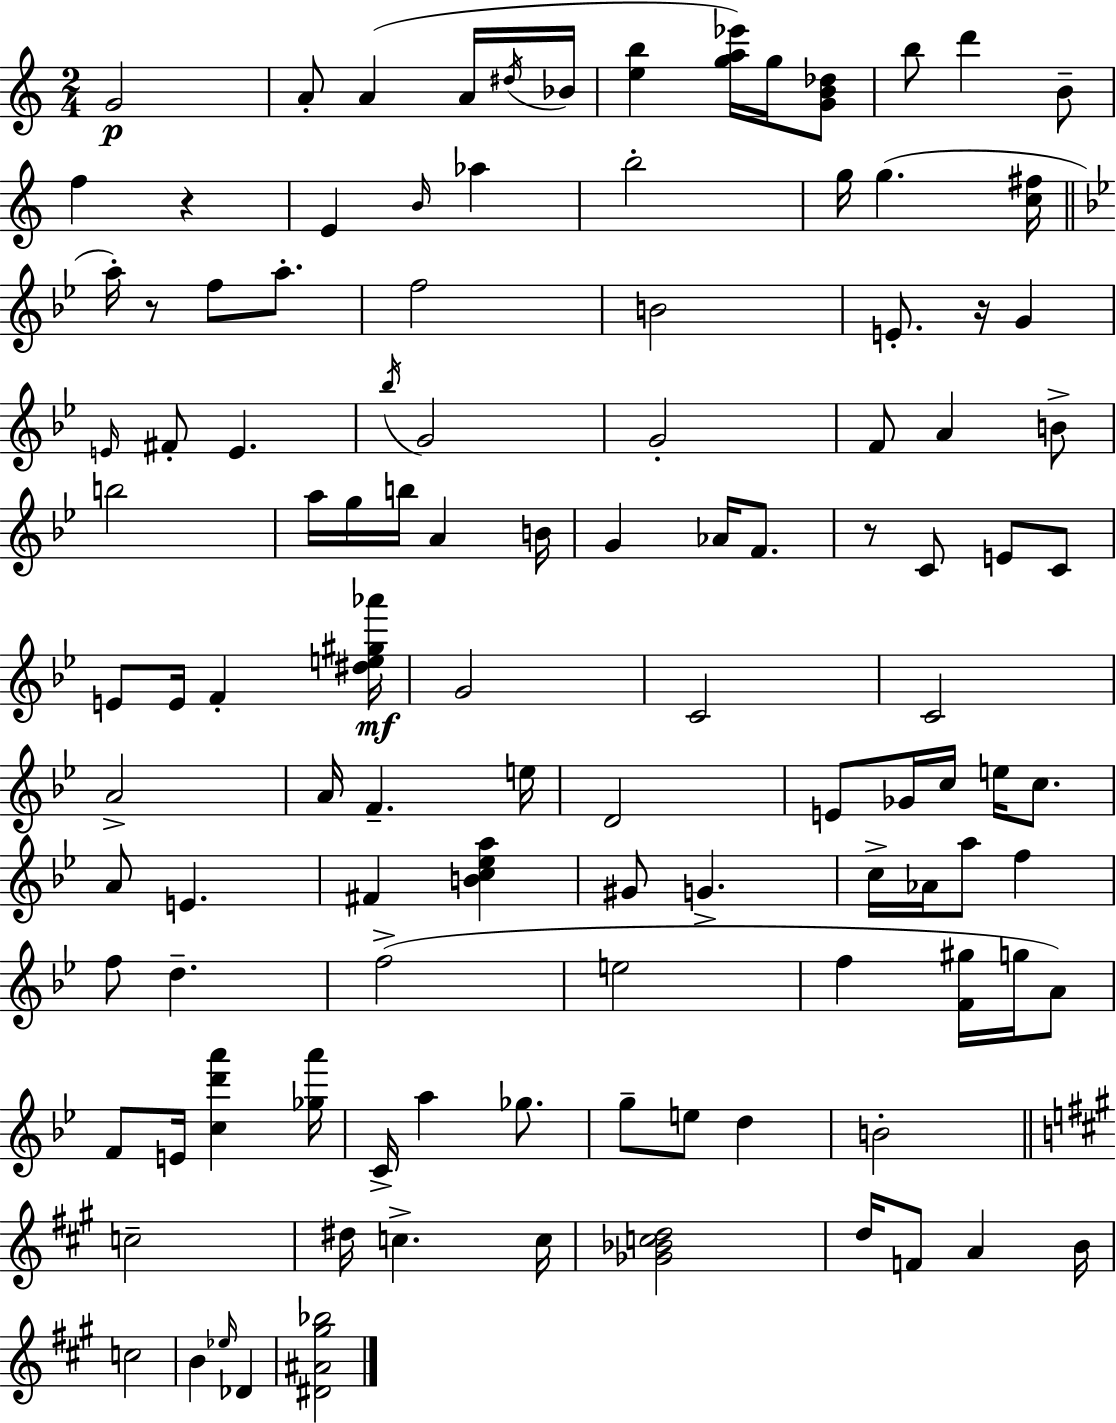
X:1
T:
M:2/4
L:1/8
K:Am
!p!G4 | .A (A2 A/2 {/^d/2} _B/2 | [eb]2 [ga_e']/2) g/2 [GB_d] | b d'2 !tenuto!B |
f2 z2 | E2 {B/2} _a2 | .b4 | g/2 (g3 [c^f]/2 ||
K:Bb
.a/2) z f .a3/2 | f4 | =B4 | .=E3/2 z/2 G2 |
{=E/2} .^F =E3 | {/b/2} G4 | .G4 | F A2 !accent!=B |
=b4 | a/2 g/2 =b/2 A2 =B/2 | G2 _A/2 F3/2 | z C =E C |
=E =E/2 .F2 !mf![^d=e^g_a']/2 | G4 | C4 | C4 |
!accent!A4 | A/2 !tenuto!F3 =e/2 | D4 | =E _G/2 c/2 =e/2 c3/2 |
A =E3 | ^F2 [=Bcea]2 | ^G !accent!=G3 | !accent!c/2 _A/2 =a f2 |
f !tenuto!d3 | (!accent!f4 | =e4 | f2 [F^g]/2 =g/2 A) |
F =E/2 [cd'a']2 [_ga']/2 | !accent!C/2 a2 _g3/2 | !tenuto!g =e d2 | .=B4 ||
K:A
!tenuto!=c4 | ^d/2 !accent!=c3 =c/2 | [_G_B=cd]4 | d/2 =F A2 B/2 |
=c4 | B2 {_e/2} _D2 | [^D^Ag_b]4 |]